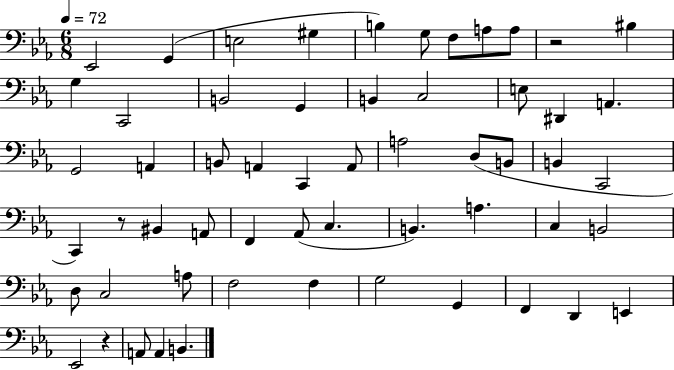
Eb2/h G2/q E3/h G#3/q B3/q G3/e F3/e A3/e A3/e R/h B#3/q G3/q C2/h B2/h G2/q B2/q C3/h E3/e D#2/q A2/q. G2/h A2/q B2/e A2/q C2/q A2/e A3/h D3/e B2/e B2/q C2/h C2/q R/e B#2/q A2/e F2/q Ab2/e C3/q. B2/q. A3/q. C3/q B2/h D3/e C3/h A3/e F3/h F3/q G3/h G2/q F2/q D2/q E2/q Eb2/h R/q A2/e A2/q B2/q.